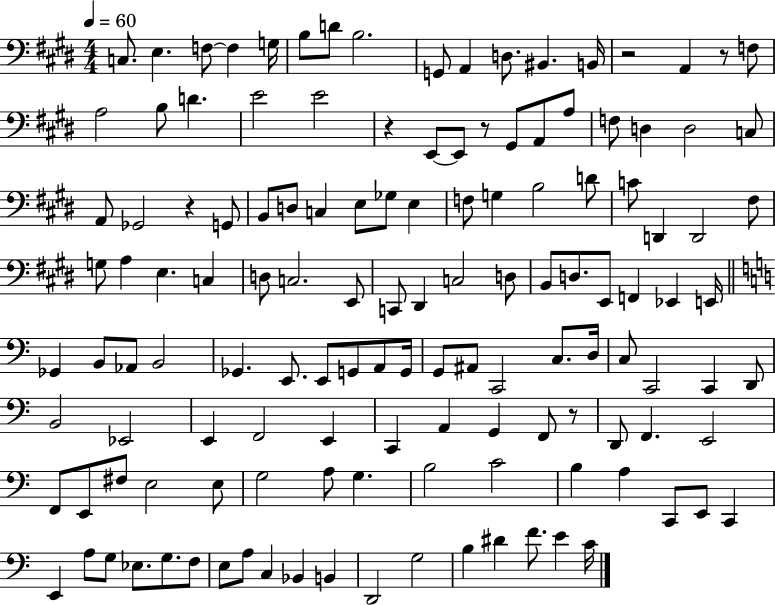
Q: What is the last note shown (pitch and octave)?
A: C4